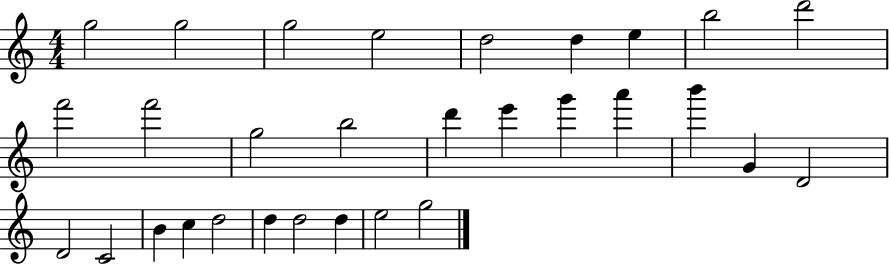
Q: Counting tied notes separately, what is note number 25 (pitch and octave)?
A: D5